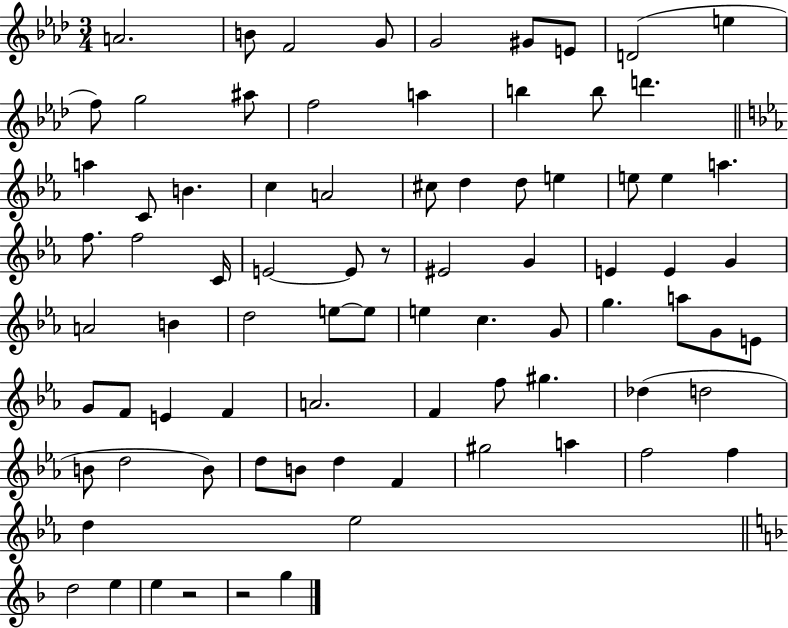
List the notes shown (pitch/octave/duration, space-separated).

A4/h. B4/e F4/h G4/e G4/h G#4/e E4/e D4/h E5/q F5/e G5/h A#5/e F5/h A5/q B5/q B5/e D6/q. A5/q C4/e B4/q. C5/q A4/h C#5/e D5/q D5/e E5/q E5/e E5/q A5/q. F5/e. F5/h C4/s E4/h E4/e R/e E#4/h G4/q E4/q E4/q G4/q A4/h B4/q D5/h E5/e E5/e E5/q C5/q. G4/e G5/q. A5/e G4/e E4/e G4/e F4/e E4/q F4/q A4/h. F4/q F5/e G#5/q. Db5/q D5/h B4/e D5/h B4/e D5/e B4/e D5/q F4/q G#5/h A5/q F5/h F5/q D5/q Eb5/h D5/h E5/q E5/q R/h R/h G5/q